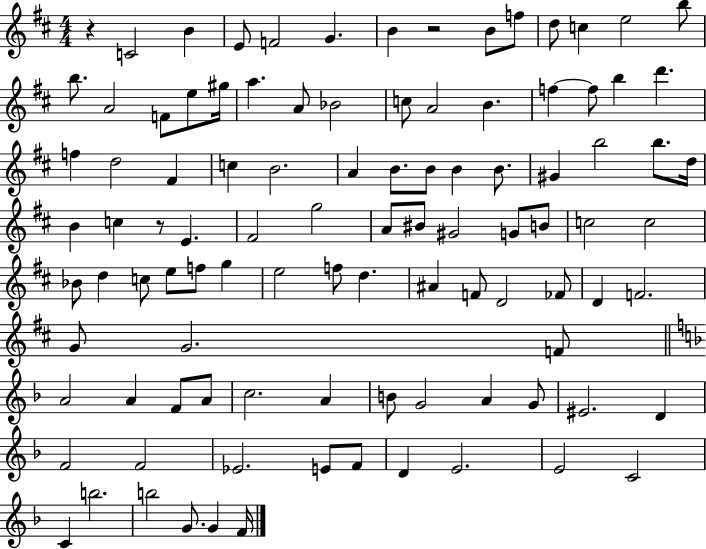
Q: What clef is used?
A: treble